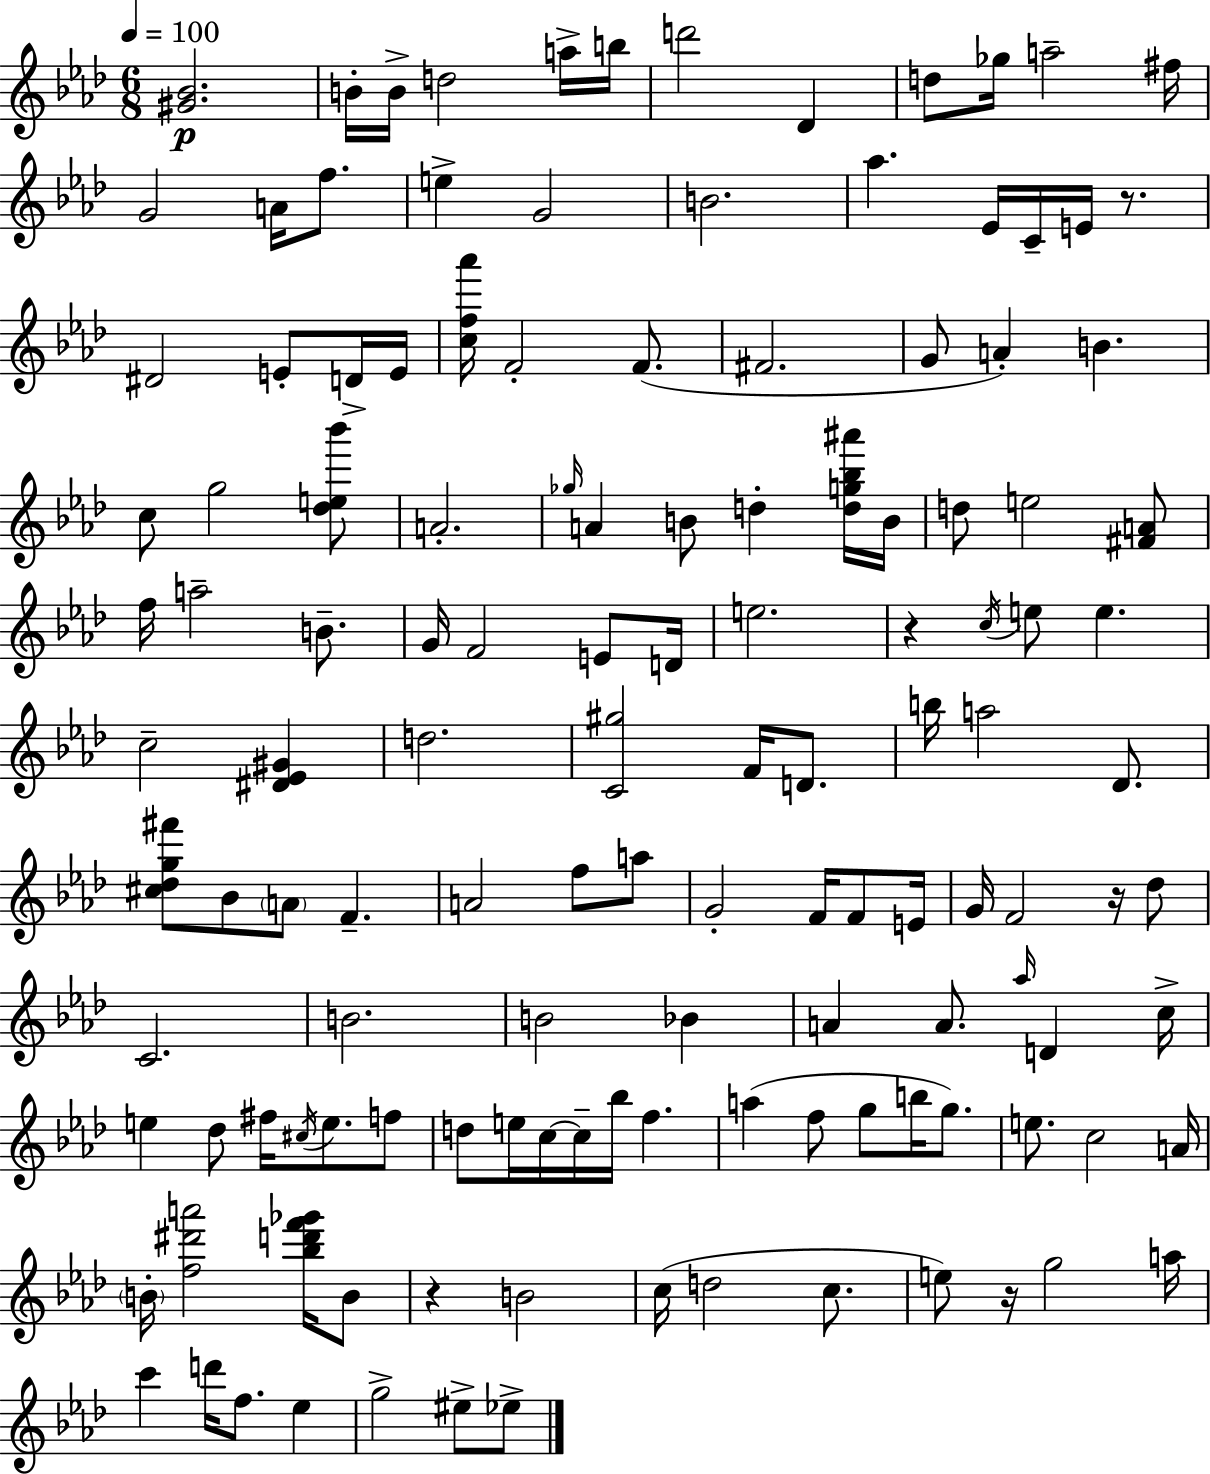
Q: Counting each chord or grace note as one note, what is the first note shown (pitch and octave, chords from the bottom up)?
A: [G#4,Bb4]